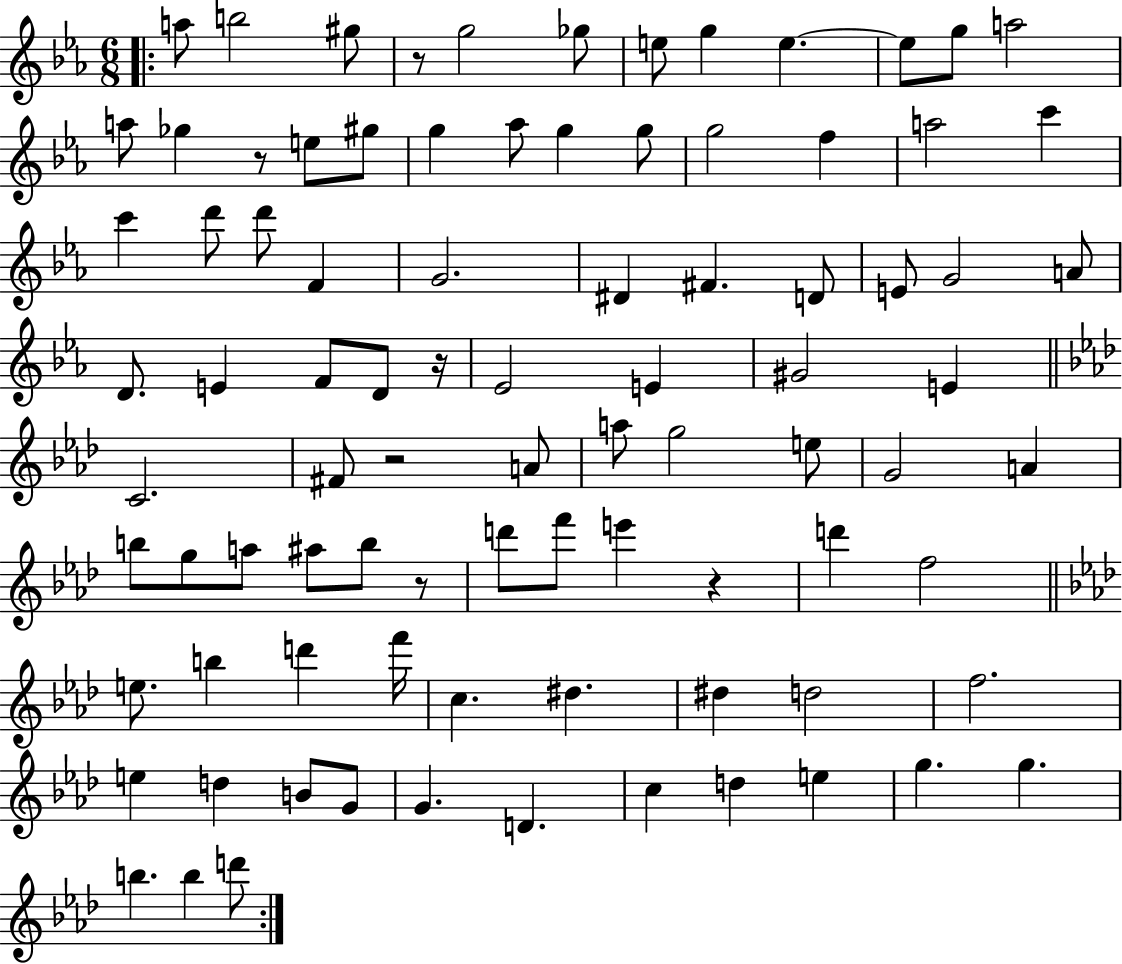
A5/e B5/h G#5/e R/e G5/h Gb5/e E5/e G5/q E5/q. E5/e G5/e A5/h A5/e Gb5/q R/e E5/e G#5/e G5/q Ab5/e G5/q G5/e G5/h F5/q A5/h C6/q C6/q D6/e D6/e F4/q G4/h. D#4/q F#4/q. D4/e E4/e G4/h A4/e D4/e. E4/q F4/e D4/e R/s Eb4/h E4/q G#4/h E4/q C4/h. F#4/e R/h A4/e A5/e G5/h E5/e G4/h A4/q B5/e G5/e A5/e A#5/e B5/e R/e D6/e F6/e E6/q R/q D6/q F5/h E5/e. B5/q D6/q F6/s C5/q. D#5/q. D#5/q D5/h F5/h. E5/q D5/q B4/e G4/e G4/q. D4/q. C5/q D5/q E5/q G5/q. G5/q. B5/q. B5/q D6/e